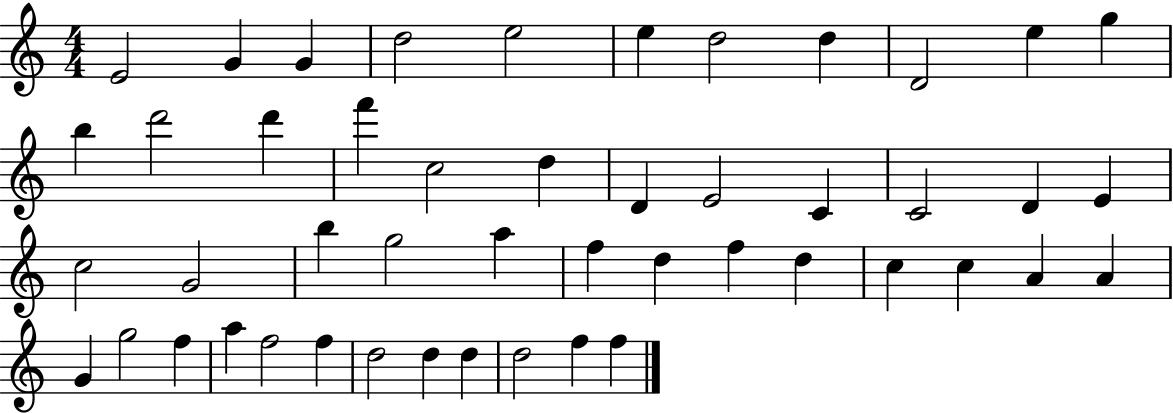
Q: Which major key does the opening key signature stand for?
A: C major